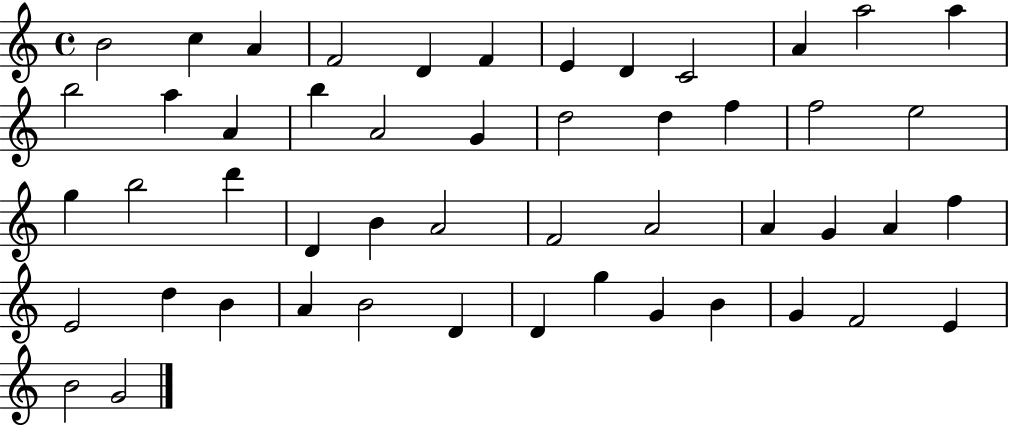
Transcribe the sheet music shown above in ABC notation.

X:1
T:
M:C
L:1/8
K:C
B4 c2 A2 | F4 D2 F2 | E2 D2 C4 | A2 a4 a2 |
b4 a2 A2 | b2 A4 G2 | d4 d2 f2 | f4 e4 |
g2 b4 d'2 | D2 B2 A4 | F4 A4 | A2 G2 A2 f2 |
E4 d2 B2 | A2 B4 D2 | D2 g2 G2 B2 | G2 F4 E2 |
B4 G4 |]